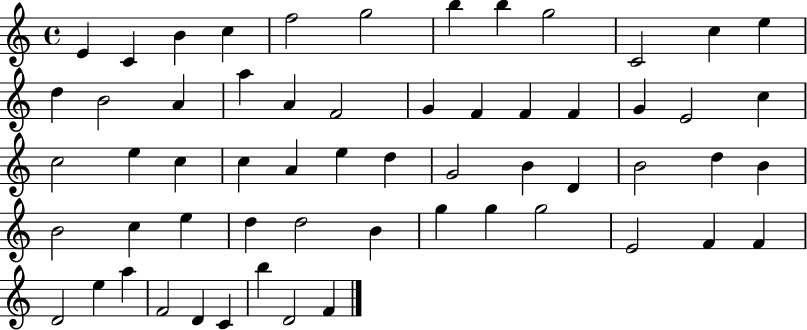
E4/q C4/q B4/q C5/q F5/h G5/h B5/q B5/q G5/h C4/h C5/q E5/q D5/q B4/h A4/q A5/q A4/q F4/h G4/q F4/q F4/q F4/q G4/q E4/h C5/q C5/h E5/q C5/q C5/q A4/q E5/q D5/q G4/h B4/q D4/q B4/h D5/q B4/q B4/h C5/q E5/q D5/q D5/h B4/q G5/q G5/q G5/h E4/h F4/q F4/q D4/h E5/q A5/q F4/h D4/q C4/q B5/q D4/h F4/q